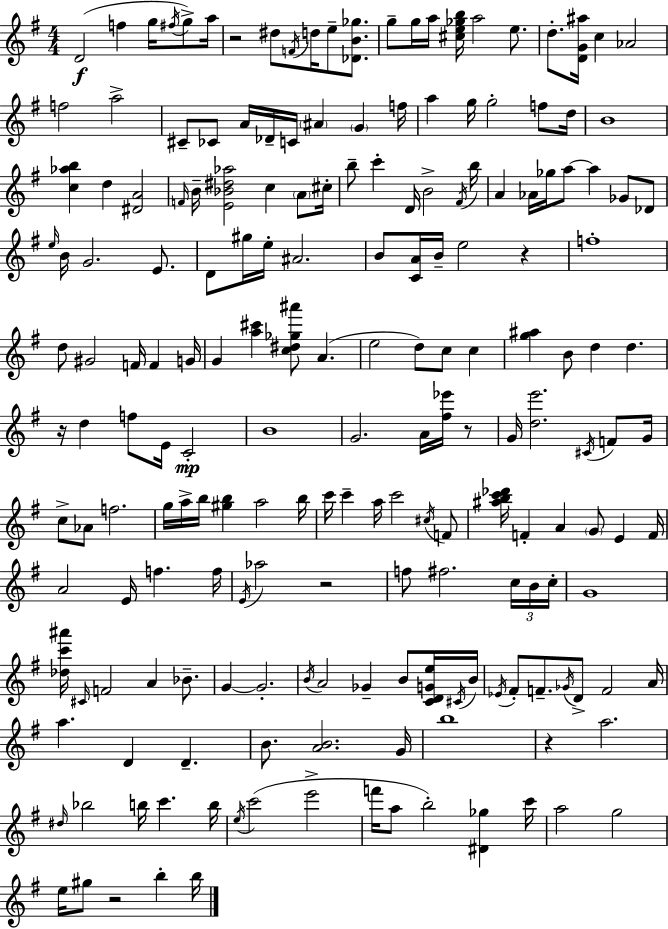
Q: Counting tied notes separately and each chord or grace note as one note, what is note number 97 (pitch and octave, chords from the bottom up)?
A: [F#5,Eb6]